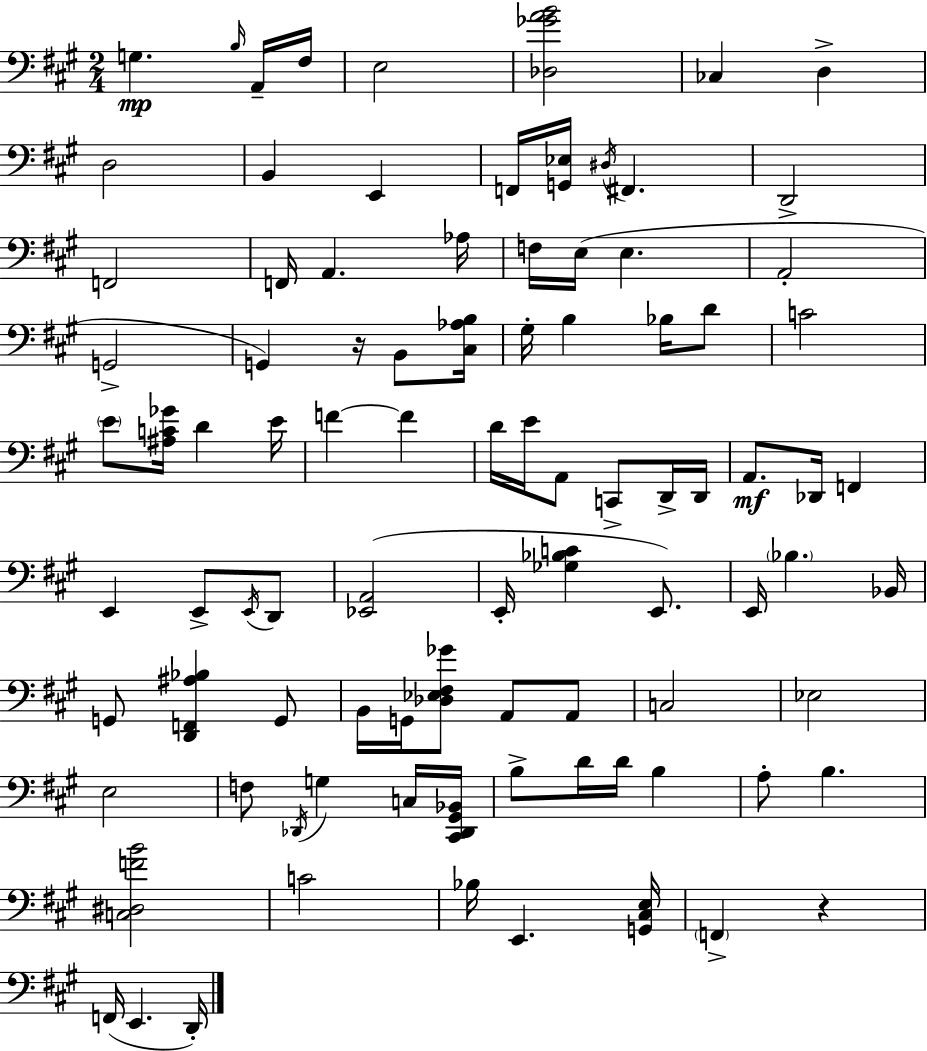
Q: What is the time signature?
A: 2/4